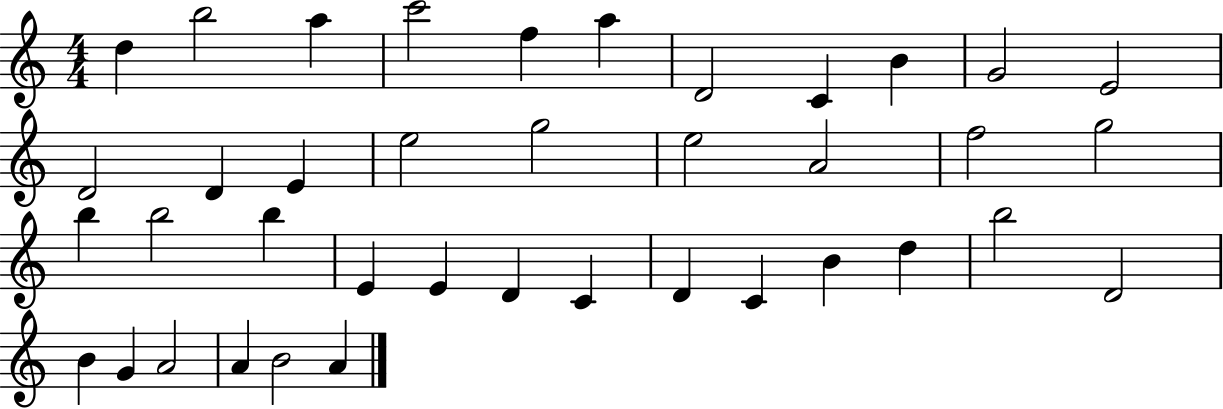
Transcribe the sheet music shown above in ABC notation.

X:1
T:
M:4/4
L:1/8
K:C
d2 b4 a2 | c'4 f2 a2 | D4 C2 B2 | G4 E4 |
D4 D2 E2 | e4 g4 | e4 A4 | f4 g4 |
b2 b4 b2 | E2 E2 D2 C2 | D2 C2 B2 d2 | b4 D4 |
B2 G2 A4 | A2 B4 A2 |]